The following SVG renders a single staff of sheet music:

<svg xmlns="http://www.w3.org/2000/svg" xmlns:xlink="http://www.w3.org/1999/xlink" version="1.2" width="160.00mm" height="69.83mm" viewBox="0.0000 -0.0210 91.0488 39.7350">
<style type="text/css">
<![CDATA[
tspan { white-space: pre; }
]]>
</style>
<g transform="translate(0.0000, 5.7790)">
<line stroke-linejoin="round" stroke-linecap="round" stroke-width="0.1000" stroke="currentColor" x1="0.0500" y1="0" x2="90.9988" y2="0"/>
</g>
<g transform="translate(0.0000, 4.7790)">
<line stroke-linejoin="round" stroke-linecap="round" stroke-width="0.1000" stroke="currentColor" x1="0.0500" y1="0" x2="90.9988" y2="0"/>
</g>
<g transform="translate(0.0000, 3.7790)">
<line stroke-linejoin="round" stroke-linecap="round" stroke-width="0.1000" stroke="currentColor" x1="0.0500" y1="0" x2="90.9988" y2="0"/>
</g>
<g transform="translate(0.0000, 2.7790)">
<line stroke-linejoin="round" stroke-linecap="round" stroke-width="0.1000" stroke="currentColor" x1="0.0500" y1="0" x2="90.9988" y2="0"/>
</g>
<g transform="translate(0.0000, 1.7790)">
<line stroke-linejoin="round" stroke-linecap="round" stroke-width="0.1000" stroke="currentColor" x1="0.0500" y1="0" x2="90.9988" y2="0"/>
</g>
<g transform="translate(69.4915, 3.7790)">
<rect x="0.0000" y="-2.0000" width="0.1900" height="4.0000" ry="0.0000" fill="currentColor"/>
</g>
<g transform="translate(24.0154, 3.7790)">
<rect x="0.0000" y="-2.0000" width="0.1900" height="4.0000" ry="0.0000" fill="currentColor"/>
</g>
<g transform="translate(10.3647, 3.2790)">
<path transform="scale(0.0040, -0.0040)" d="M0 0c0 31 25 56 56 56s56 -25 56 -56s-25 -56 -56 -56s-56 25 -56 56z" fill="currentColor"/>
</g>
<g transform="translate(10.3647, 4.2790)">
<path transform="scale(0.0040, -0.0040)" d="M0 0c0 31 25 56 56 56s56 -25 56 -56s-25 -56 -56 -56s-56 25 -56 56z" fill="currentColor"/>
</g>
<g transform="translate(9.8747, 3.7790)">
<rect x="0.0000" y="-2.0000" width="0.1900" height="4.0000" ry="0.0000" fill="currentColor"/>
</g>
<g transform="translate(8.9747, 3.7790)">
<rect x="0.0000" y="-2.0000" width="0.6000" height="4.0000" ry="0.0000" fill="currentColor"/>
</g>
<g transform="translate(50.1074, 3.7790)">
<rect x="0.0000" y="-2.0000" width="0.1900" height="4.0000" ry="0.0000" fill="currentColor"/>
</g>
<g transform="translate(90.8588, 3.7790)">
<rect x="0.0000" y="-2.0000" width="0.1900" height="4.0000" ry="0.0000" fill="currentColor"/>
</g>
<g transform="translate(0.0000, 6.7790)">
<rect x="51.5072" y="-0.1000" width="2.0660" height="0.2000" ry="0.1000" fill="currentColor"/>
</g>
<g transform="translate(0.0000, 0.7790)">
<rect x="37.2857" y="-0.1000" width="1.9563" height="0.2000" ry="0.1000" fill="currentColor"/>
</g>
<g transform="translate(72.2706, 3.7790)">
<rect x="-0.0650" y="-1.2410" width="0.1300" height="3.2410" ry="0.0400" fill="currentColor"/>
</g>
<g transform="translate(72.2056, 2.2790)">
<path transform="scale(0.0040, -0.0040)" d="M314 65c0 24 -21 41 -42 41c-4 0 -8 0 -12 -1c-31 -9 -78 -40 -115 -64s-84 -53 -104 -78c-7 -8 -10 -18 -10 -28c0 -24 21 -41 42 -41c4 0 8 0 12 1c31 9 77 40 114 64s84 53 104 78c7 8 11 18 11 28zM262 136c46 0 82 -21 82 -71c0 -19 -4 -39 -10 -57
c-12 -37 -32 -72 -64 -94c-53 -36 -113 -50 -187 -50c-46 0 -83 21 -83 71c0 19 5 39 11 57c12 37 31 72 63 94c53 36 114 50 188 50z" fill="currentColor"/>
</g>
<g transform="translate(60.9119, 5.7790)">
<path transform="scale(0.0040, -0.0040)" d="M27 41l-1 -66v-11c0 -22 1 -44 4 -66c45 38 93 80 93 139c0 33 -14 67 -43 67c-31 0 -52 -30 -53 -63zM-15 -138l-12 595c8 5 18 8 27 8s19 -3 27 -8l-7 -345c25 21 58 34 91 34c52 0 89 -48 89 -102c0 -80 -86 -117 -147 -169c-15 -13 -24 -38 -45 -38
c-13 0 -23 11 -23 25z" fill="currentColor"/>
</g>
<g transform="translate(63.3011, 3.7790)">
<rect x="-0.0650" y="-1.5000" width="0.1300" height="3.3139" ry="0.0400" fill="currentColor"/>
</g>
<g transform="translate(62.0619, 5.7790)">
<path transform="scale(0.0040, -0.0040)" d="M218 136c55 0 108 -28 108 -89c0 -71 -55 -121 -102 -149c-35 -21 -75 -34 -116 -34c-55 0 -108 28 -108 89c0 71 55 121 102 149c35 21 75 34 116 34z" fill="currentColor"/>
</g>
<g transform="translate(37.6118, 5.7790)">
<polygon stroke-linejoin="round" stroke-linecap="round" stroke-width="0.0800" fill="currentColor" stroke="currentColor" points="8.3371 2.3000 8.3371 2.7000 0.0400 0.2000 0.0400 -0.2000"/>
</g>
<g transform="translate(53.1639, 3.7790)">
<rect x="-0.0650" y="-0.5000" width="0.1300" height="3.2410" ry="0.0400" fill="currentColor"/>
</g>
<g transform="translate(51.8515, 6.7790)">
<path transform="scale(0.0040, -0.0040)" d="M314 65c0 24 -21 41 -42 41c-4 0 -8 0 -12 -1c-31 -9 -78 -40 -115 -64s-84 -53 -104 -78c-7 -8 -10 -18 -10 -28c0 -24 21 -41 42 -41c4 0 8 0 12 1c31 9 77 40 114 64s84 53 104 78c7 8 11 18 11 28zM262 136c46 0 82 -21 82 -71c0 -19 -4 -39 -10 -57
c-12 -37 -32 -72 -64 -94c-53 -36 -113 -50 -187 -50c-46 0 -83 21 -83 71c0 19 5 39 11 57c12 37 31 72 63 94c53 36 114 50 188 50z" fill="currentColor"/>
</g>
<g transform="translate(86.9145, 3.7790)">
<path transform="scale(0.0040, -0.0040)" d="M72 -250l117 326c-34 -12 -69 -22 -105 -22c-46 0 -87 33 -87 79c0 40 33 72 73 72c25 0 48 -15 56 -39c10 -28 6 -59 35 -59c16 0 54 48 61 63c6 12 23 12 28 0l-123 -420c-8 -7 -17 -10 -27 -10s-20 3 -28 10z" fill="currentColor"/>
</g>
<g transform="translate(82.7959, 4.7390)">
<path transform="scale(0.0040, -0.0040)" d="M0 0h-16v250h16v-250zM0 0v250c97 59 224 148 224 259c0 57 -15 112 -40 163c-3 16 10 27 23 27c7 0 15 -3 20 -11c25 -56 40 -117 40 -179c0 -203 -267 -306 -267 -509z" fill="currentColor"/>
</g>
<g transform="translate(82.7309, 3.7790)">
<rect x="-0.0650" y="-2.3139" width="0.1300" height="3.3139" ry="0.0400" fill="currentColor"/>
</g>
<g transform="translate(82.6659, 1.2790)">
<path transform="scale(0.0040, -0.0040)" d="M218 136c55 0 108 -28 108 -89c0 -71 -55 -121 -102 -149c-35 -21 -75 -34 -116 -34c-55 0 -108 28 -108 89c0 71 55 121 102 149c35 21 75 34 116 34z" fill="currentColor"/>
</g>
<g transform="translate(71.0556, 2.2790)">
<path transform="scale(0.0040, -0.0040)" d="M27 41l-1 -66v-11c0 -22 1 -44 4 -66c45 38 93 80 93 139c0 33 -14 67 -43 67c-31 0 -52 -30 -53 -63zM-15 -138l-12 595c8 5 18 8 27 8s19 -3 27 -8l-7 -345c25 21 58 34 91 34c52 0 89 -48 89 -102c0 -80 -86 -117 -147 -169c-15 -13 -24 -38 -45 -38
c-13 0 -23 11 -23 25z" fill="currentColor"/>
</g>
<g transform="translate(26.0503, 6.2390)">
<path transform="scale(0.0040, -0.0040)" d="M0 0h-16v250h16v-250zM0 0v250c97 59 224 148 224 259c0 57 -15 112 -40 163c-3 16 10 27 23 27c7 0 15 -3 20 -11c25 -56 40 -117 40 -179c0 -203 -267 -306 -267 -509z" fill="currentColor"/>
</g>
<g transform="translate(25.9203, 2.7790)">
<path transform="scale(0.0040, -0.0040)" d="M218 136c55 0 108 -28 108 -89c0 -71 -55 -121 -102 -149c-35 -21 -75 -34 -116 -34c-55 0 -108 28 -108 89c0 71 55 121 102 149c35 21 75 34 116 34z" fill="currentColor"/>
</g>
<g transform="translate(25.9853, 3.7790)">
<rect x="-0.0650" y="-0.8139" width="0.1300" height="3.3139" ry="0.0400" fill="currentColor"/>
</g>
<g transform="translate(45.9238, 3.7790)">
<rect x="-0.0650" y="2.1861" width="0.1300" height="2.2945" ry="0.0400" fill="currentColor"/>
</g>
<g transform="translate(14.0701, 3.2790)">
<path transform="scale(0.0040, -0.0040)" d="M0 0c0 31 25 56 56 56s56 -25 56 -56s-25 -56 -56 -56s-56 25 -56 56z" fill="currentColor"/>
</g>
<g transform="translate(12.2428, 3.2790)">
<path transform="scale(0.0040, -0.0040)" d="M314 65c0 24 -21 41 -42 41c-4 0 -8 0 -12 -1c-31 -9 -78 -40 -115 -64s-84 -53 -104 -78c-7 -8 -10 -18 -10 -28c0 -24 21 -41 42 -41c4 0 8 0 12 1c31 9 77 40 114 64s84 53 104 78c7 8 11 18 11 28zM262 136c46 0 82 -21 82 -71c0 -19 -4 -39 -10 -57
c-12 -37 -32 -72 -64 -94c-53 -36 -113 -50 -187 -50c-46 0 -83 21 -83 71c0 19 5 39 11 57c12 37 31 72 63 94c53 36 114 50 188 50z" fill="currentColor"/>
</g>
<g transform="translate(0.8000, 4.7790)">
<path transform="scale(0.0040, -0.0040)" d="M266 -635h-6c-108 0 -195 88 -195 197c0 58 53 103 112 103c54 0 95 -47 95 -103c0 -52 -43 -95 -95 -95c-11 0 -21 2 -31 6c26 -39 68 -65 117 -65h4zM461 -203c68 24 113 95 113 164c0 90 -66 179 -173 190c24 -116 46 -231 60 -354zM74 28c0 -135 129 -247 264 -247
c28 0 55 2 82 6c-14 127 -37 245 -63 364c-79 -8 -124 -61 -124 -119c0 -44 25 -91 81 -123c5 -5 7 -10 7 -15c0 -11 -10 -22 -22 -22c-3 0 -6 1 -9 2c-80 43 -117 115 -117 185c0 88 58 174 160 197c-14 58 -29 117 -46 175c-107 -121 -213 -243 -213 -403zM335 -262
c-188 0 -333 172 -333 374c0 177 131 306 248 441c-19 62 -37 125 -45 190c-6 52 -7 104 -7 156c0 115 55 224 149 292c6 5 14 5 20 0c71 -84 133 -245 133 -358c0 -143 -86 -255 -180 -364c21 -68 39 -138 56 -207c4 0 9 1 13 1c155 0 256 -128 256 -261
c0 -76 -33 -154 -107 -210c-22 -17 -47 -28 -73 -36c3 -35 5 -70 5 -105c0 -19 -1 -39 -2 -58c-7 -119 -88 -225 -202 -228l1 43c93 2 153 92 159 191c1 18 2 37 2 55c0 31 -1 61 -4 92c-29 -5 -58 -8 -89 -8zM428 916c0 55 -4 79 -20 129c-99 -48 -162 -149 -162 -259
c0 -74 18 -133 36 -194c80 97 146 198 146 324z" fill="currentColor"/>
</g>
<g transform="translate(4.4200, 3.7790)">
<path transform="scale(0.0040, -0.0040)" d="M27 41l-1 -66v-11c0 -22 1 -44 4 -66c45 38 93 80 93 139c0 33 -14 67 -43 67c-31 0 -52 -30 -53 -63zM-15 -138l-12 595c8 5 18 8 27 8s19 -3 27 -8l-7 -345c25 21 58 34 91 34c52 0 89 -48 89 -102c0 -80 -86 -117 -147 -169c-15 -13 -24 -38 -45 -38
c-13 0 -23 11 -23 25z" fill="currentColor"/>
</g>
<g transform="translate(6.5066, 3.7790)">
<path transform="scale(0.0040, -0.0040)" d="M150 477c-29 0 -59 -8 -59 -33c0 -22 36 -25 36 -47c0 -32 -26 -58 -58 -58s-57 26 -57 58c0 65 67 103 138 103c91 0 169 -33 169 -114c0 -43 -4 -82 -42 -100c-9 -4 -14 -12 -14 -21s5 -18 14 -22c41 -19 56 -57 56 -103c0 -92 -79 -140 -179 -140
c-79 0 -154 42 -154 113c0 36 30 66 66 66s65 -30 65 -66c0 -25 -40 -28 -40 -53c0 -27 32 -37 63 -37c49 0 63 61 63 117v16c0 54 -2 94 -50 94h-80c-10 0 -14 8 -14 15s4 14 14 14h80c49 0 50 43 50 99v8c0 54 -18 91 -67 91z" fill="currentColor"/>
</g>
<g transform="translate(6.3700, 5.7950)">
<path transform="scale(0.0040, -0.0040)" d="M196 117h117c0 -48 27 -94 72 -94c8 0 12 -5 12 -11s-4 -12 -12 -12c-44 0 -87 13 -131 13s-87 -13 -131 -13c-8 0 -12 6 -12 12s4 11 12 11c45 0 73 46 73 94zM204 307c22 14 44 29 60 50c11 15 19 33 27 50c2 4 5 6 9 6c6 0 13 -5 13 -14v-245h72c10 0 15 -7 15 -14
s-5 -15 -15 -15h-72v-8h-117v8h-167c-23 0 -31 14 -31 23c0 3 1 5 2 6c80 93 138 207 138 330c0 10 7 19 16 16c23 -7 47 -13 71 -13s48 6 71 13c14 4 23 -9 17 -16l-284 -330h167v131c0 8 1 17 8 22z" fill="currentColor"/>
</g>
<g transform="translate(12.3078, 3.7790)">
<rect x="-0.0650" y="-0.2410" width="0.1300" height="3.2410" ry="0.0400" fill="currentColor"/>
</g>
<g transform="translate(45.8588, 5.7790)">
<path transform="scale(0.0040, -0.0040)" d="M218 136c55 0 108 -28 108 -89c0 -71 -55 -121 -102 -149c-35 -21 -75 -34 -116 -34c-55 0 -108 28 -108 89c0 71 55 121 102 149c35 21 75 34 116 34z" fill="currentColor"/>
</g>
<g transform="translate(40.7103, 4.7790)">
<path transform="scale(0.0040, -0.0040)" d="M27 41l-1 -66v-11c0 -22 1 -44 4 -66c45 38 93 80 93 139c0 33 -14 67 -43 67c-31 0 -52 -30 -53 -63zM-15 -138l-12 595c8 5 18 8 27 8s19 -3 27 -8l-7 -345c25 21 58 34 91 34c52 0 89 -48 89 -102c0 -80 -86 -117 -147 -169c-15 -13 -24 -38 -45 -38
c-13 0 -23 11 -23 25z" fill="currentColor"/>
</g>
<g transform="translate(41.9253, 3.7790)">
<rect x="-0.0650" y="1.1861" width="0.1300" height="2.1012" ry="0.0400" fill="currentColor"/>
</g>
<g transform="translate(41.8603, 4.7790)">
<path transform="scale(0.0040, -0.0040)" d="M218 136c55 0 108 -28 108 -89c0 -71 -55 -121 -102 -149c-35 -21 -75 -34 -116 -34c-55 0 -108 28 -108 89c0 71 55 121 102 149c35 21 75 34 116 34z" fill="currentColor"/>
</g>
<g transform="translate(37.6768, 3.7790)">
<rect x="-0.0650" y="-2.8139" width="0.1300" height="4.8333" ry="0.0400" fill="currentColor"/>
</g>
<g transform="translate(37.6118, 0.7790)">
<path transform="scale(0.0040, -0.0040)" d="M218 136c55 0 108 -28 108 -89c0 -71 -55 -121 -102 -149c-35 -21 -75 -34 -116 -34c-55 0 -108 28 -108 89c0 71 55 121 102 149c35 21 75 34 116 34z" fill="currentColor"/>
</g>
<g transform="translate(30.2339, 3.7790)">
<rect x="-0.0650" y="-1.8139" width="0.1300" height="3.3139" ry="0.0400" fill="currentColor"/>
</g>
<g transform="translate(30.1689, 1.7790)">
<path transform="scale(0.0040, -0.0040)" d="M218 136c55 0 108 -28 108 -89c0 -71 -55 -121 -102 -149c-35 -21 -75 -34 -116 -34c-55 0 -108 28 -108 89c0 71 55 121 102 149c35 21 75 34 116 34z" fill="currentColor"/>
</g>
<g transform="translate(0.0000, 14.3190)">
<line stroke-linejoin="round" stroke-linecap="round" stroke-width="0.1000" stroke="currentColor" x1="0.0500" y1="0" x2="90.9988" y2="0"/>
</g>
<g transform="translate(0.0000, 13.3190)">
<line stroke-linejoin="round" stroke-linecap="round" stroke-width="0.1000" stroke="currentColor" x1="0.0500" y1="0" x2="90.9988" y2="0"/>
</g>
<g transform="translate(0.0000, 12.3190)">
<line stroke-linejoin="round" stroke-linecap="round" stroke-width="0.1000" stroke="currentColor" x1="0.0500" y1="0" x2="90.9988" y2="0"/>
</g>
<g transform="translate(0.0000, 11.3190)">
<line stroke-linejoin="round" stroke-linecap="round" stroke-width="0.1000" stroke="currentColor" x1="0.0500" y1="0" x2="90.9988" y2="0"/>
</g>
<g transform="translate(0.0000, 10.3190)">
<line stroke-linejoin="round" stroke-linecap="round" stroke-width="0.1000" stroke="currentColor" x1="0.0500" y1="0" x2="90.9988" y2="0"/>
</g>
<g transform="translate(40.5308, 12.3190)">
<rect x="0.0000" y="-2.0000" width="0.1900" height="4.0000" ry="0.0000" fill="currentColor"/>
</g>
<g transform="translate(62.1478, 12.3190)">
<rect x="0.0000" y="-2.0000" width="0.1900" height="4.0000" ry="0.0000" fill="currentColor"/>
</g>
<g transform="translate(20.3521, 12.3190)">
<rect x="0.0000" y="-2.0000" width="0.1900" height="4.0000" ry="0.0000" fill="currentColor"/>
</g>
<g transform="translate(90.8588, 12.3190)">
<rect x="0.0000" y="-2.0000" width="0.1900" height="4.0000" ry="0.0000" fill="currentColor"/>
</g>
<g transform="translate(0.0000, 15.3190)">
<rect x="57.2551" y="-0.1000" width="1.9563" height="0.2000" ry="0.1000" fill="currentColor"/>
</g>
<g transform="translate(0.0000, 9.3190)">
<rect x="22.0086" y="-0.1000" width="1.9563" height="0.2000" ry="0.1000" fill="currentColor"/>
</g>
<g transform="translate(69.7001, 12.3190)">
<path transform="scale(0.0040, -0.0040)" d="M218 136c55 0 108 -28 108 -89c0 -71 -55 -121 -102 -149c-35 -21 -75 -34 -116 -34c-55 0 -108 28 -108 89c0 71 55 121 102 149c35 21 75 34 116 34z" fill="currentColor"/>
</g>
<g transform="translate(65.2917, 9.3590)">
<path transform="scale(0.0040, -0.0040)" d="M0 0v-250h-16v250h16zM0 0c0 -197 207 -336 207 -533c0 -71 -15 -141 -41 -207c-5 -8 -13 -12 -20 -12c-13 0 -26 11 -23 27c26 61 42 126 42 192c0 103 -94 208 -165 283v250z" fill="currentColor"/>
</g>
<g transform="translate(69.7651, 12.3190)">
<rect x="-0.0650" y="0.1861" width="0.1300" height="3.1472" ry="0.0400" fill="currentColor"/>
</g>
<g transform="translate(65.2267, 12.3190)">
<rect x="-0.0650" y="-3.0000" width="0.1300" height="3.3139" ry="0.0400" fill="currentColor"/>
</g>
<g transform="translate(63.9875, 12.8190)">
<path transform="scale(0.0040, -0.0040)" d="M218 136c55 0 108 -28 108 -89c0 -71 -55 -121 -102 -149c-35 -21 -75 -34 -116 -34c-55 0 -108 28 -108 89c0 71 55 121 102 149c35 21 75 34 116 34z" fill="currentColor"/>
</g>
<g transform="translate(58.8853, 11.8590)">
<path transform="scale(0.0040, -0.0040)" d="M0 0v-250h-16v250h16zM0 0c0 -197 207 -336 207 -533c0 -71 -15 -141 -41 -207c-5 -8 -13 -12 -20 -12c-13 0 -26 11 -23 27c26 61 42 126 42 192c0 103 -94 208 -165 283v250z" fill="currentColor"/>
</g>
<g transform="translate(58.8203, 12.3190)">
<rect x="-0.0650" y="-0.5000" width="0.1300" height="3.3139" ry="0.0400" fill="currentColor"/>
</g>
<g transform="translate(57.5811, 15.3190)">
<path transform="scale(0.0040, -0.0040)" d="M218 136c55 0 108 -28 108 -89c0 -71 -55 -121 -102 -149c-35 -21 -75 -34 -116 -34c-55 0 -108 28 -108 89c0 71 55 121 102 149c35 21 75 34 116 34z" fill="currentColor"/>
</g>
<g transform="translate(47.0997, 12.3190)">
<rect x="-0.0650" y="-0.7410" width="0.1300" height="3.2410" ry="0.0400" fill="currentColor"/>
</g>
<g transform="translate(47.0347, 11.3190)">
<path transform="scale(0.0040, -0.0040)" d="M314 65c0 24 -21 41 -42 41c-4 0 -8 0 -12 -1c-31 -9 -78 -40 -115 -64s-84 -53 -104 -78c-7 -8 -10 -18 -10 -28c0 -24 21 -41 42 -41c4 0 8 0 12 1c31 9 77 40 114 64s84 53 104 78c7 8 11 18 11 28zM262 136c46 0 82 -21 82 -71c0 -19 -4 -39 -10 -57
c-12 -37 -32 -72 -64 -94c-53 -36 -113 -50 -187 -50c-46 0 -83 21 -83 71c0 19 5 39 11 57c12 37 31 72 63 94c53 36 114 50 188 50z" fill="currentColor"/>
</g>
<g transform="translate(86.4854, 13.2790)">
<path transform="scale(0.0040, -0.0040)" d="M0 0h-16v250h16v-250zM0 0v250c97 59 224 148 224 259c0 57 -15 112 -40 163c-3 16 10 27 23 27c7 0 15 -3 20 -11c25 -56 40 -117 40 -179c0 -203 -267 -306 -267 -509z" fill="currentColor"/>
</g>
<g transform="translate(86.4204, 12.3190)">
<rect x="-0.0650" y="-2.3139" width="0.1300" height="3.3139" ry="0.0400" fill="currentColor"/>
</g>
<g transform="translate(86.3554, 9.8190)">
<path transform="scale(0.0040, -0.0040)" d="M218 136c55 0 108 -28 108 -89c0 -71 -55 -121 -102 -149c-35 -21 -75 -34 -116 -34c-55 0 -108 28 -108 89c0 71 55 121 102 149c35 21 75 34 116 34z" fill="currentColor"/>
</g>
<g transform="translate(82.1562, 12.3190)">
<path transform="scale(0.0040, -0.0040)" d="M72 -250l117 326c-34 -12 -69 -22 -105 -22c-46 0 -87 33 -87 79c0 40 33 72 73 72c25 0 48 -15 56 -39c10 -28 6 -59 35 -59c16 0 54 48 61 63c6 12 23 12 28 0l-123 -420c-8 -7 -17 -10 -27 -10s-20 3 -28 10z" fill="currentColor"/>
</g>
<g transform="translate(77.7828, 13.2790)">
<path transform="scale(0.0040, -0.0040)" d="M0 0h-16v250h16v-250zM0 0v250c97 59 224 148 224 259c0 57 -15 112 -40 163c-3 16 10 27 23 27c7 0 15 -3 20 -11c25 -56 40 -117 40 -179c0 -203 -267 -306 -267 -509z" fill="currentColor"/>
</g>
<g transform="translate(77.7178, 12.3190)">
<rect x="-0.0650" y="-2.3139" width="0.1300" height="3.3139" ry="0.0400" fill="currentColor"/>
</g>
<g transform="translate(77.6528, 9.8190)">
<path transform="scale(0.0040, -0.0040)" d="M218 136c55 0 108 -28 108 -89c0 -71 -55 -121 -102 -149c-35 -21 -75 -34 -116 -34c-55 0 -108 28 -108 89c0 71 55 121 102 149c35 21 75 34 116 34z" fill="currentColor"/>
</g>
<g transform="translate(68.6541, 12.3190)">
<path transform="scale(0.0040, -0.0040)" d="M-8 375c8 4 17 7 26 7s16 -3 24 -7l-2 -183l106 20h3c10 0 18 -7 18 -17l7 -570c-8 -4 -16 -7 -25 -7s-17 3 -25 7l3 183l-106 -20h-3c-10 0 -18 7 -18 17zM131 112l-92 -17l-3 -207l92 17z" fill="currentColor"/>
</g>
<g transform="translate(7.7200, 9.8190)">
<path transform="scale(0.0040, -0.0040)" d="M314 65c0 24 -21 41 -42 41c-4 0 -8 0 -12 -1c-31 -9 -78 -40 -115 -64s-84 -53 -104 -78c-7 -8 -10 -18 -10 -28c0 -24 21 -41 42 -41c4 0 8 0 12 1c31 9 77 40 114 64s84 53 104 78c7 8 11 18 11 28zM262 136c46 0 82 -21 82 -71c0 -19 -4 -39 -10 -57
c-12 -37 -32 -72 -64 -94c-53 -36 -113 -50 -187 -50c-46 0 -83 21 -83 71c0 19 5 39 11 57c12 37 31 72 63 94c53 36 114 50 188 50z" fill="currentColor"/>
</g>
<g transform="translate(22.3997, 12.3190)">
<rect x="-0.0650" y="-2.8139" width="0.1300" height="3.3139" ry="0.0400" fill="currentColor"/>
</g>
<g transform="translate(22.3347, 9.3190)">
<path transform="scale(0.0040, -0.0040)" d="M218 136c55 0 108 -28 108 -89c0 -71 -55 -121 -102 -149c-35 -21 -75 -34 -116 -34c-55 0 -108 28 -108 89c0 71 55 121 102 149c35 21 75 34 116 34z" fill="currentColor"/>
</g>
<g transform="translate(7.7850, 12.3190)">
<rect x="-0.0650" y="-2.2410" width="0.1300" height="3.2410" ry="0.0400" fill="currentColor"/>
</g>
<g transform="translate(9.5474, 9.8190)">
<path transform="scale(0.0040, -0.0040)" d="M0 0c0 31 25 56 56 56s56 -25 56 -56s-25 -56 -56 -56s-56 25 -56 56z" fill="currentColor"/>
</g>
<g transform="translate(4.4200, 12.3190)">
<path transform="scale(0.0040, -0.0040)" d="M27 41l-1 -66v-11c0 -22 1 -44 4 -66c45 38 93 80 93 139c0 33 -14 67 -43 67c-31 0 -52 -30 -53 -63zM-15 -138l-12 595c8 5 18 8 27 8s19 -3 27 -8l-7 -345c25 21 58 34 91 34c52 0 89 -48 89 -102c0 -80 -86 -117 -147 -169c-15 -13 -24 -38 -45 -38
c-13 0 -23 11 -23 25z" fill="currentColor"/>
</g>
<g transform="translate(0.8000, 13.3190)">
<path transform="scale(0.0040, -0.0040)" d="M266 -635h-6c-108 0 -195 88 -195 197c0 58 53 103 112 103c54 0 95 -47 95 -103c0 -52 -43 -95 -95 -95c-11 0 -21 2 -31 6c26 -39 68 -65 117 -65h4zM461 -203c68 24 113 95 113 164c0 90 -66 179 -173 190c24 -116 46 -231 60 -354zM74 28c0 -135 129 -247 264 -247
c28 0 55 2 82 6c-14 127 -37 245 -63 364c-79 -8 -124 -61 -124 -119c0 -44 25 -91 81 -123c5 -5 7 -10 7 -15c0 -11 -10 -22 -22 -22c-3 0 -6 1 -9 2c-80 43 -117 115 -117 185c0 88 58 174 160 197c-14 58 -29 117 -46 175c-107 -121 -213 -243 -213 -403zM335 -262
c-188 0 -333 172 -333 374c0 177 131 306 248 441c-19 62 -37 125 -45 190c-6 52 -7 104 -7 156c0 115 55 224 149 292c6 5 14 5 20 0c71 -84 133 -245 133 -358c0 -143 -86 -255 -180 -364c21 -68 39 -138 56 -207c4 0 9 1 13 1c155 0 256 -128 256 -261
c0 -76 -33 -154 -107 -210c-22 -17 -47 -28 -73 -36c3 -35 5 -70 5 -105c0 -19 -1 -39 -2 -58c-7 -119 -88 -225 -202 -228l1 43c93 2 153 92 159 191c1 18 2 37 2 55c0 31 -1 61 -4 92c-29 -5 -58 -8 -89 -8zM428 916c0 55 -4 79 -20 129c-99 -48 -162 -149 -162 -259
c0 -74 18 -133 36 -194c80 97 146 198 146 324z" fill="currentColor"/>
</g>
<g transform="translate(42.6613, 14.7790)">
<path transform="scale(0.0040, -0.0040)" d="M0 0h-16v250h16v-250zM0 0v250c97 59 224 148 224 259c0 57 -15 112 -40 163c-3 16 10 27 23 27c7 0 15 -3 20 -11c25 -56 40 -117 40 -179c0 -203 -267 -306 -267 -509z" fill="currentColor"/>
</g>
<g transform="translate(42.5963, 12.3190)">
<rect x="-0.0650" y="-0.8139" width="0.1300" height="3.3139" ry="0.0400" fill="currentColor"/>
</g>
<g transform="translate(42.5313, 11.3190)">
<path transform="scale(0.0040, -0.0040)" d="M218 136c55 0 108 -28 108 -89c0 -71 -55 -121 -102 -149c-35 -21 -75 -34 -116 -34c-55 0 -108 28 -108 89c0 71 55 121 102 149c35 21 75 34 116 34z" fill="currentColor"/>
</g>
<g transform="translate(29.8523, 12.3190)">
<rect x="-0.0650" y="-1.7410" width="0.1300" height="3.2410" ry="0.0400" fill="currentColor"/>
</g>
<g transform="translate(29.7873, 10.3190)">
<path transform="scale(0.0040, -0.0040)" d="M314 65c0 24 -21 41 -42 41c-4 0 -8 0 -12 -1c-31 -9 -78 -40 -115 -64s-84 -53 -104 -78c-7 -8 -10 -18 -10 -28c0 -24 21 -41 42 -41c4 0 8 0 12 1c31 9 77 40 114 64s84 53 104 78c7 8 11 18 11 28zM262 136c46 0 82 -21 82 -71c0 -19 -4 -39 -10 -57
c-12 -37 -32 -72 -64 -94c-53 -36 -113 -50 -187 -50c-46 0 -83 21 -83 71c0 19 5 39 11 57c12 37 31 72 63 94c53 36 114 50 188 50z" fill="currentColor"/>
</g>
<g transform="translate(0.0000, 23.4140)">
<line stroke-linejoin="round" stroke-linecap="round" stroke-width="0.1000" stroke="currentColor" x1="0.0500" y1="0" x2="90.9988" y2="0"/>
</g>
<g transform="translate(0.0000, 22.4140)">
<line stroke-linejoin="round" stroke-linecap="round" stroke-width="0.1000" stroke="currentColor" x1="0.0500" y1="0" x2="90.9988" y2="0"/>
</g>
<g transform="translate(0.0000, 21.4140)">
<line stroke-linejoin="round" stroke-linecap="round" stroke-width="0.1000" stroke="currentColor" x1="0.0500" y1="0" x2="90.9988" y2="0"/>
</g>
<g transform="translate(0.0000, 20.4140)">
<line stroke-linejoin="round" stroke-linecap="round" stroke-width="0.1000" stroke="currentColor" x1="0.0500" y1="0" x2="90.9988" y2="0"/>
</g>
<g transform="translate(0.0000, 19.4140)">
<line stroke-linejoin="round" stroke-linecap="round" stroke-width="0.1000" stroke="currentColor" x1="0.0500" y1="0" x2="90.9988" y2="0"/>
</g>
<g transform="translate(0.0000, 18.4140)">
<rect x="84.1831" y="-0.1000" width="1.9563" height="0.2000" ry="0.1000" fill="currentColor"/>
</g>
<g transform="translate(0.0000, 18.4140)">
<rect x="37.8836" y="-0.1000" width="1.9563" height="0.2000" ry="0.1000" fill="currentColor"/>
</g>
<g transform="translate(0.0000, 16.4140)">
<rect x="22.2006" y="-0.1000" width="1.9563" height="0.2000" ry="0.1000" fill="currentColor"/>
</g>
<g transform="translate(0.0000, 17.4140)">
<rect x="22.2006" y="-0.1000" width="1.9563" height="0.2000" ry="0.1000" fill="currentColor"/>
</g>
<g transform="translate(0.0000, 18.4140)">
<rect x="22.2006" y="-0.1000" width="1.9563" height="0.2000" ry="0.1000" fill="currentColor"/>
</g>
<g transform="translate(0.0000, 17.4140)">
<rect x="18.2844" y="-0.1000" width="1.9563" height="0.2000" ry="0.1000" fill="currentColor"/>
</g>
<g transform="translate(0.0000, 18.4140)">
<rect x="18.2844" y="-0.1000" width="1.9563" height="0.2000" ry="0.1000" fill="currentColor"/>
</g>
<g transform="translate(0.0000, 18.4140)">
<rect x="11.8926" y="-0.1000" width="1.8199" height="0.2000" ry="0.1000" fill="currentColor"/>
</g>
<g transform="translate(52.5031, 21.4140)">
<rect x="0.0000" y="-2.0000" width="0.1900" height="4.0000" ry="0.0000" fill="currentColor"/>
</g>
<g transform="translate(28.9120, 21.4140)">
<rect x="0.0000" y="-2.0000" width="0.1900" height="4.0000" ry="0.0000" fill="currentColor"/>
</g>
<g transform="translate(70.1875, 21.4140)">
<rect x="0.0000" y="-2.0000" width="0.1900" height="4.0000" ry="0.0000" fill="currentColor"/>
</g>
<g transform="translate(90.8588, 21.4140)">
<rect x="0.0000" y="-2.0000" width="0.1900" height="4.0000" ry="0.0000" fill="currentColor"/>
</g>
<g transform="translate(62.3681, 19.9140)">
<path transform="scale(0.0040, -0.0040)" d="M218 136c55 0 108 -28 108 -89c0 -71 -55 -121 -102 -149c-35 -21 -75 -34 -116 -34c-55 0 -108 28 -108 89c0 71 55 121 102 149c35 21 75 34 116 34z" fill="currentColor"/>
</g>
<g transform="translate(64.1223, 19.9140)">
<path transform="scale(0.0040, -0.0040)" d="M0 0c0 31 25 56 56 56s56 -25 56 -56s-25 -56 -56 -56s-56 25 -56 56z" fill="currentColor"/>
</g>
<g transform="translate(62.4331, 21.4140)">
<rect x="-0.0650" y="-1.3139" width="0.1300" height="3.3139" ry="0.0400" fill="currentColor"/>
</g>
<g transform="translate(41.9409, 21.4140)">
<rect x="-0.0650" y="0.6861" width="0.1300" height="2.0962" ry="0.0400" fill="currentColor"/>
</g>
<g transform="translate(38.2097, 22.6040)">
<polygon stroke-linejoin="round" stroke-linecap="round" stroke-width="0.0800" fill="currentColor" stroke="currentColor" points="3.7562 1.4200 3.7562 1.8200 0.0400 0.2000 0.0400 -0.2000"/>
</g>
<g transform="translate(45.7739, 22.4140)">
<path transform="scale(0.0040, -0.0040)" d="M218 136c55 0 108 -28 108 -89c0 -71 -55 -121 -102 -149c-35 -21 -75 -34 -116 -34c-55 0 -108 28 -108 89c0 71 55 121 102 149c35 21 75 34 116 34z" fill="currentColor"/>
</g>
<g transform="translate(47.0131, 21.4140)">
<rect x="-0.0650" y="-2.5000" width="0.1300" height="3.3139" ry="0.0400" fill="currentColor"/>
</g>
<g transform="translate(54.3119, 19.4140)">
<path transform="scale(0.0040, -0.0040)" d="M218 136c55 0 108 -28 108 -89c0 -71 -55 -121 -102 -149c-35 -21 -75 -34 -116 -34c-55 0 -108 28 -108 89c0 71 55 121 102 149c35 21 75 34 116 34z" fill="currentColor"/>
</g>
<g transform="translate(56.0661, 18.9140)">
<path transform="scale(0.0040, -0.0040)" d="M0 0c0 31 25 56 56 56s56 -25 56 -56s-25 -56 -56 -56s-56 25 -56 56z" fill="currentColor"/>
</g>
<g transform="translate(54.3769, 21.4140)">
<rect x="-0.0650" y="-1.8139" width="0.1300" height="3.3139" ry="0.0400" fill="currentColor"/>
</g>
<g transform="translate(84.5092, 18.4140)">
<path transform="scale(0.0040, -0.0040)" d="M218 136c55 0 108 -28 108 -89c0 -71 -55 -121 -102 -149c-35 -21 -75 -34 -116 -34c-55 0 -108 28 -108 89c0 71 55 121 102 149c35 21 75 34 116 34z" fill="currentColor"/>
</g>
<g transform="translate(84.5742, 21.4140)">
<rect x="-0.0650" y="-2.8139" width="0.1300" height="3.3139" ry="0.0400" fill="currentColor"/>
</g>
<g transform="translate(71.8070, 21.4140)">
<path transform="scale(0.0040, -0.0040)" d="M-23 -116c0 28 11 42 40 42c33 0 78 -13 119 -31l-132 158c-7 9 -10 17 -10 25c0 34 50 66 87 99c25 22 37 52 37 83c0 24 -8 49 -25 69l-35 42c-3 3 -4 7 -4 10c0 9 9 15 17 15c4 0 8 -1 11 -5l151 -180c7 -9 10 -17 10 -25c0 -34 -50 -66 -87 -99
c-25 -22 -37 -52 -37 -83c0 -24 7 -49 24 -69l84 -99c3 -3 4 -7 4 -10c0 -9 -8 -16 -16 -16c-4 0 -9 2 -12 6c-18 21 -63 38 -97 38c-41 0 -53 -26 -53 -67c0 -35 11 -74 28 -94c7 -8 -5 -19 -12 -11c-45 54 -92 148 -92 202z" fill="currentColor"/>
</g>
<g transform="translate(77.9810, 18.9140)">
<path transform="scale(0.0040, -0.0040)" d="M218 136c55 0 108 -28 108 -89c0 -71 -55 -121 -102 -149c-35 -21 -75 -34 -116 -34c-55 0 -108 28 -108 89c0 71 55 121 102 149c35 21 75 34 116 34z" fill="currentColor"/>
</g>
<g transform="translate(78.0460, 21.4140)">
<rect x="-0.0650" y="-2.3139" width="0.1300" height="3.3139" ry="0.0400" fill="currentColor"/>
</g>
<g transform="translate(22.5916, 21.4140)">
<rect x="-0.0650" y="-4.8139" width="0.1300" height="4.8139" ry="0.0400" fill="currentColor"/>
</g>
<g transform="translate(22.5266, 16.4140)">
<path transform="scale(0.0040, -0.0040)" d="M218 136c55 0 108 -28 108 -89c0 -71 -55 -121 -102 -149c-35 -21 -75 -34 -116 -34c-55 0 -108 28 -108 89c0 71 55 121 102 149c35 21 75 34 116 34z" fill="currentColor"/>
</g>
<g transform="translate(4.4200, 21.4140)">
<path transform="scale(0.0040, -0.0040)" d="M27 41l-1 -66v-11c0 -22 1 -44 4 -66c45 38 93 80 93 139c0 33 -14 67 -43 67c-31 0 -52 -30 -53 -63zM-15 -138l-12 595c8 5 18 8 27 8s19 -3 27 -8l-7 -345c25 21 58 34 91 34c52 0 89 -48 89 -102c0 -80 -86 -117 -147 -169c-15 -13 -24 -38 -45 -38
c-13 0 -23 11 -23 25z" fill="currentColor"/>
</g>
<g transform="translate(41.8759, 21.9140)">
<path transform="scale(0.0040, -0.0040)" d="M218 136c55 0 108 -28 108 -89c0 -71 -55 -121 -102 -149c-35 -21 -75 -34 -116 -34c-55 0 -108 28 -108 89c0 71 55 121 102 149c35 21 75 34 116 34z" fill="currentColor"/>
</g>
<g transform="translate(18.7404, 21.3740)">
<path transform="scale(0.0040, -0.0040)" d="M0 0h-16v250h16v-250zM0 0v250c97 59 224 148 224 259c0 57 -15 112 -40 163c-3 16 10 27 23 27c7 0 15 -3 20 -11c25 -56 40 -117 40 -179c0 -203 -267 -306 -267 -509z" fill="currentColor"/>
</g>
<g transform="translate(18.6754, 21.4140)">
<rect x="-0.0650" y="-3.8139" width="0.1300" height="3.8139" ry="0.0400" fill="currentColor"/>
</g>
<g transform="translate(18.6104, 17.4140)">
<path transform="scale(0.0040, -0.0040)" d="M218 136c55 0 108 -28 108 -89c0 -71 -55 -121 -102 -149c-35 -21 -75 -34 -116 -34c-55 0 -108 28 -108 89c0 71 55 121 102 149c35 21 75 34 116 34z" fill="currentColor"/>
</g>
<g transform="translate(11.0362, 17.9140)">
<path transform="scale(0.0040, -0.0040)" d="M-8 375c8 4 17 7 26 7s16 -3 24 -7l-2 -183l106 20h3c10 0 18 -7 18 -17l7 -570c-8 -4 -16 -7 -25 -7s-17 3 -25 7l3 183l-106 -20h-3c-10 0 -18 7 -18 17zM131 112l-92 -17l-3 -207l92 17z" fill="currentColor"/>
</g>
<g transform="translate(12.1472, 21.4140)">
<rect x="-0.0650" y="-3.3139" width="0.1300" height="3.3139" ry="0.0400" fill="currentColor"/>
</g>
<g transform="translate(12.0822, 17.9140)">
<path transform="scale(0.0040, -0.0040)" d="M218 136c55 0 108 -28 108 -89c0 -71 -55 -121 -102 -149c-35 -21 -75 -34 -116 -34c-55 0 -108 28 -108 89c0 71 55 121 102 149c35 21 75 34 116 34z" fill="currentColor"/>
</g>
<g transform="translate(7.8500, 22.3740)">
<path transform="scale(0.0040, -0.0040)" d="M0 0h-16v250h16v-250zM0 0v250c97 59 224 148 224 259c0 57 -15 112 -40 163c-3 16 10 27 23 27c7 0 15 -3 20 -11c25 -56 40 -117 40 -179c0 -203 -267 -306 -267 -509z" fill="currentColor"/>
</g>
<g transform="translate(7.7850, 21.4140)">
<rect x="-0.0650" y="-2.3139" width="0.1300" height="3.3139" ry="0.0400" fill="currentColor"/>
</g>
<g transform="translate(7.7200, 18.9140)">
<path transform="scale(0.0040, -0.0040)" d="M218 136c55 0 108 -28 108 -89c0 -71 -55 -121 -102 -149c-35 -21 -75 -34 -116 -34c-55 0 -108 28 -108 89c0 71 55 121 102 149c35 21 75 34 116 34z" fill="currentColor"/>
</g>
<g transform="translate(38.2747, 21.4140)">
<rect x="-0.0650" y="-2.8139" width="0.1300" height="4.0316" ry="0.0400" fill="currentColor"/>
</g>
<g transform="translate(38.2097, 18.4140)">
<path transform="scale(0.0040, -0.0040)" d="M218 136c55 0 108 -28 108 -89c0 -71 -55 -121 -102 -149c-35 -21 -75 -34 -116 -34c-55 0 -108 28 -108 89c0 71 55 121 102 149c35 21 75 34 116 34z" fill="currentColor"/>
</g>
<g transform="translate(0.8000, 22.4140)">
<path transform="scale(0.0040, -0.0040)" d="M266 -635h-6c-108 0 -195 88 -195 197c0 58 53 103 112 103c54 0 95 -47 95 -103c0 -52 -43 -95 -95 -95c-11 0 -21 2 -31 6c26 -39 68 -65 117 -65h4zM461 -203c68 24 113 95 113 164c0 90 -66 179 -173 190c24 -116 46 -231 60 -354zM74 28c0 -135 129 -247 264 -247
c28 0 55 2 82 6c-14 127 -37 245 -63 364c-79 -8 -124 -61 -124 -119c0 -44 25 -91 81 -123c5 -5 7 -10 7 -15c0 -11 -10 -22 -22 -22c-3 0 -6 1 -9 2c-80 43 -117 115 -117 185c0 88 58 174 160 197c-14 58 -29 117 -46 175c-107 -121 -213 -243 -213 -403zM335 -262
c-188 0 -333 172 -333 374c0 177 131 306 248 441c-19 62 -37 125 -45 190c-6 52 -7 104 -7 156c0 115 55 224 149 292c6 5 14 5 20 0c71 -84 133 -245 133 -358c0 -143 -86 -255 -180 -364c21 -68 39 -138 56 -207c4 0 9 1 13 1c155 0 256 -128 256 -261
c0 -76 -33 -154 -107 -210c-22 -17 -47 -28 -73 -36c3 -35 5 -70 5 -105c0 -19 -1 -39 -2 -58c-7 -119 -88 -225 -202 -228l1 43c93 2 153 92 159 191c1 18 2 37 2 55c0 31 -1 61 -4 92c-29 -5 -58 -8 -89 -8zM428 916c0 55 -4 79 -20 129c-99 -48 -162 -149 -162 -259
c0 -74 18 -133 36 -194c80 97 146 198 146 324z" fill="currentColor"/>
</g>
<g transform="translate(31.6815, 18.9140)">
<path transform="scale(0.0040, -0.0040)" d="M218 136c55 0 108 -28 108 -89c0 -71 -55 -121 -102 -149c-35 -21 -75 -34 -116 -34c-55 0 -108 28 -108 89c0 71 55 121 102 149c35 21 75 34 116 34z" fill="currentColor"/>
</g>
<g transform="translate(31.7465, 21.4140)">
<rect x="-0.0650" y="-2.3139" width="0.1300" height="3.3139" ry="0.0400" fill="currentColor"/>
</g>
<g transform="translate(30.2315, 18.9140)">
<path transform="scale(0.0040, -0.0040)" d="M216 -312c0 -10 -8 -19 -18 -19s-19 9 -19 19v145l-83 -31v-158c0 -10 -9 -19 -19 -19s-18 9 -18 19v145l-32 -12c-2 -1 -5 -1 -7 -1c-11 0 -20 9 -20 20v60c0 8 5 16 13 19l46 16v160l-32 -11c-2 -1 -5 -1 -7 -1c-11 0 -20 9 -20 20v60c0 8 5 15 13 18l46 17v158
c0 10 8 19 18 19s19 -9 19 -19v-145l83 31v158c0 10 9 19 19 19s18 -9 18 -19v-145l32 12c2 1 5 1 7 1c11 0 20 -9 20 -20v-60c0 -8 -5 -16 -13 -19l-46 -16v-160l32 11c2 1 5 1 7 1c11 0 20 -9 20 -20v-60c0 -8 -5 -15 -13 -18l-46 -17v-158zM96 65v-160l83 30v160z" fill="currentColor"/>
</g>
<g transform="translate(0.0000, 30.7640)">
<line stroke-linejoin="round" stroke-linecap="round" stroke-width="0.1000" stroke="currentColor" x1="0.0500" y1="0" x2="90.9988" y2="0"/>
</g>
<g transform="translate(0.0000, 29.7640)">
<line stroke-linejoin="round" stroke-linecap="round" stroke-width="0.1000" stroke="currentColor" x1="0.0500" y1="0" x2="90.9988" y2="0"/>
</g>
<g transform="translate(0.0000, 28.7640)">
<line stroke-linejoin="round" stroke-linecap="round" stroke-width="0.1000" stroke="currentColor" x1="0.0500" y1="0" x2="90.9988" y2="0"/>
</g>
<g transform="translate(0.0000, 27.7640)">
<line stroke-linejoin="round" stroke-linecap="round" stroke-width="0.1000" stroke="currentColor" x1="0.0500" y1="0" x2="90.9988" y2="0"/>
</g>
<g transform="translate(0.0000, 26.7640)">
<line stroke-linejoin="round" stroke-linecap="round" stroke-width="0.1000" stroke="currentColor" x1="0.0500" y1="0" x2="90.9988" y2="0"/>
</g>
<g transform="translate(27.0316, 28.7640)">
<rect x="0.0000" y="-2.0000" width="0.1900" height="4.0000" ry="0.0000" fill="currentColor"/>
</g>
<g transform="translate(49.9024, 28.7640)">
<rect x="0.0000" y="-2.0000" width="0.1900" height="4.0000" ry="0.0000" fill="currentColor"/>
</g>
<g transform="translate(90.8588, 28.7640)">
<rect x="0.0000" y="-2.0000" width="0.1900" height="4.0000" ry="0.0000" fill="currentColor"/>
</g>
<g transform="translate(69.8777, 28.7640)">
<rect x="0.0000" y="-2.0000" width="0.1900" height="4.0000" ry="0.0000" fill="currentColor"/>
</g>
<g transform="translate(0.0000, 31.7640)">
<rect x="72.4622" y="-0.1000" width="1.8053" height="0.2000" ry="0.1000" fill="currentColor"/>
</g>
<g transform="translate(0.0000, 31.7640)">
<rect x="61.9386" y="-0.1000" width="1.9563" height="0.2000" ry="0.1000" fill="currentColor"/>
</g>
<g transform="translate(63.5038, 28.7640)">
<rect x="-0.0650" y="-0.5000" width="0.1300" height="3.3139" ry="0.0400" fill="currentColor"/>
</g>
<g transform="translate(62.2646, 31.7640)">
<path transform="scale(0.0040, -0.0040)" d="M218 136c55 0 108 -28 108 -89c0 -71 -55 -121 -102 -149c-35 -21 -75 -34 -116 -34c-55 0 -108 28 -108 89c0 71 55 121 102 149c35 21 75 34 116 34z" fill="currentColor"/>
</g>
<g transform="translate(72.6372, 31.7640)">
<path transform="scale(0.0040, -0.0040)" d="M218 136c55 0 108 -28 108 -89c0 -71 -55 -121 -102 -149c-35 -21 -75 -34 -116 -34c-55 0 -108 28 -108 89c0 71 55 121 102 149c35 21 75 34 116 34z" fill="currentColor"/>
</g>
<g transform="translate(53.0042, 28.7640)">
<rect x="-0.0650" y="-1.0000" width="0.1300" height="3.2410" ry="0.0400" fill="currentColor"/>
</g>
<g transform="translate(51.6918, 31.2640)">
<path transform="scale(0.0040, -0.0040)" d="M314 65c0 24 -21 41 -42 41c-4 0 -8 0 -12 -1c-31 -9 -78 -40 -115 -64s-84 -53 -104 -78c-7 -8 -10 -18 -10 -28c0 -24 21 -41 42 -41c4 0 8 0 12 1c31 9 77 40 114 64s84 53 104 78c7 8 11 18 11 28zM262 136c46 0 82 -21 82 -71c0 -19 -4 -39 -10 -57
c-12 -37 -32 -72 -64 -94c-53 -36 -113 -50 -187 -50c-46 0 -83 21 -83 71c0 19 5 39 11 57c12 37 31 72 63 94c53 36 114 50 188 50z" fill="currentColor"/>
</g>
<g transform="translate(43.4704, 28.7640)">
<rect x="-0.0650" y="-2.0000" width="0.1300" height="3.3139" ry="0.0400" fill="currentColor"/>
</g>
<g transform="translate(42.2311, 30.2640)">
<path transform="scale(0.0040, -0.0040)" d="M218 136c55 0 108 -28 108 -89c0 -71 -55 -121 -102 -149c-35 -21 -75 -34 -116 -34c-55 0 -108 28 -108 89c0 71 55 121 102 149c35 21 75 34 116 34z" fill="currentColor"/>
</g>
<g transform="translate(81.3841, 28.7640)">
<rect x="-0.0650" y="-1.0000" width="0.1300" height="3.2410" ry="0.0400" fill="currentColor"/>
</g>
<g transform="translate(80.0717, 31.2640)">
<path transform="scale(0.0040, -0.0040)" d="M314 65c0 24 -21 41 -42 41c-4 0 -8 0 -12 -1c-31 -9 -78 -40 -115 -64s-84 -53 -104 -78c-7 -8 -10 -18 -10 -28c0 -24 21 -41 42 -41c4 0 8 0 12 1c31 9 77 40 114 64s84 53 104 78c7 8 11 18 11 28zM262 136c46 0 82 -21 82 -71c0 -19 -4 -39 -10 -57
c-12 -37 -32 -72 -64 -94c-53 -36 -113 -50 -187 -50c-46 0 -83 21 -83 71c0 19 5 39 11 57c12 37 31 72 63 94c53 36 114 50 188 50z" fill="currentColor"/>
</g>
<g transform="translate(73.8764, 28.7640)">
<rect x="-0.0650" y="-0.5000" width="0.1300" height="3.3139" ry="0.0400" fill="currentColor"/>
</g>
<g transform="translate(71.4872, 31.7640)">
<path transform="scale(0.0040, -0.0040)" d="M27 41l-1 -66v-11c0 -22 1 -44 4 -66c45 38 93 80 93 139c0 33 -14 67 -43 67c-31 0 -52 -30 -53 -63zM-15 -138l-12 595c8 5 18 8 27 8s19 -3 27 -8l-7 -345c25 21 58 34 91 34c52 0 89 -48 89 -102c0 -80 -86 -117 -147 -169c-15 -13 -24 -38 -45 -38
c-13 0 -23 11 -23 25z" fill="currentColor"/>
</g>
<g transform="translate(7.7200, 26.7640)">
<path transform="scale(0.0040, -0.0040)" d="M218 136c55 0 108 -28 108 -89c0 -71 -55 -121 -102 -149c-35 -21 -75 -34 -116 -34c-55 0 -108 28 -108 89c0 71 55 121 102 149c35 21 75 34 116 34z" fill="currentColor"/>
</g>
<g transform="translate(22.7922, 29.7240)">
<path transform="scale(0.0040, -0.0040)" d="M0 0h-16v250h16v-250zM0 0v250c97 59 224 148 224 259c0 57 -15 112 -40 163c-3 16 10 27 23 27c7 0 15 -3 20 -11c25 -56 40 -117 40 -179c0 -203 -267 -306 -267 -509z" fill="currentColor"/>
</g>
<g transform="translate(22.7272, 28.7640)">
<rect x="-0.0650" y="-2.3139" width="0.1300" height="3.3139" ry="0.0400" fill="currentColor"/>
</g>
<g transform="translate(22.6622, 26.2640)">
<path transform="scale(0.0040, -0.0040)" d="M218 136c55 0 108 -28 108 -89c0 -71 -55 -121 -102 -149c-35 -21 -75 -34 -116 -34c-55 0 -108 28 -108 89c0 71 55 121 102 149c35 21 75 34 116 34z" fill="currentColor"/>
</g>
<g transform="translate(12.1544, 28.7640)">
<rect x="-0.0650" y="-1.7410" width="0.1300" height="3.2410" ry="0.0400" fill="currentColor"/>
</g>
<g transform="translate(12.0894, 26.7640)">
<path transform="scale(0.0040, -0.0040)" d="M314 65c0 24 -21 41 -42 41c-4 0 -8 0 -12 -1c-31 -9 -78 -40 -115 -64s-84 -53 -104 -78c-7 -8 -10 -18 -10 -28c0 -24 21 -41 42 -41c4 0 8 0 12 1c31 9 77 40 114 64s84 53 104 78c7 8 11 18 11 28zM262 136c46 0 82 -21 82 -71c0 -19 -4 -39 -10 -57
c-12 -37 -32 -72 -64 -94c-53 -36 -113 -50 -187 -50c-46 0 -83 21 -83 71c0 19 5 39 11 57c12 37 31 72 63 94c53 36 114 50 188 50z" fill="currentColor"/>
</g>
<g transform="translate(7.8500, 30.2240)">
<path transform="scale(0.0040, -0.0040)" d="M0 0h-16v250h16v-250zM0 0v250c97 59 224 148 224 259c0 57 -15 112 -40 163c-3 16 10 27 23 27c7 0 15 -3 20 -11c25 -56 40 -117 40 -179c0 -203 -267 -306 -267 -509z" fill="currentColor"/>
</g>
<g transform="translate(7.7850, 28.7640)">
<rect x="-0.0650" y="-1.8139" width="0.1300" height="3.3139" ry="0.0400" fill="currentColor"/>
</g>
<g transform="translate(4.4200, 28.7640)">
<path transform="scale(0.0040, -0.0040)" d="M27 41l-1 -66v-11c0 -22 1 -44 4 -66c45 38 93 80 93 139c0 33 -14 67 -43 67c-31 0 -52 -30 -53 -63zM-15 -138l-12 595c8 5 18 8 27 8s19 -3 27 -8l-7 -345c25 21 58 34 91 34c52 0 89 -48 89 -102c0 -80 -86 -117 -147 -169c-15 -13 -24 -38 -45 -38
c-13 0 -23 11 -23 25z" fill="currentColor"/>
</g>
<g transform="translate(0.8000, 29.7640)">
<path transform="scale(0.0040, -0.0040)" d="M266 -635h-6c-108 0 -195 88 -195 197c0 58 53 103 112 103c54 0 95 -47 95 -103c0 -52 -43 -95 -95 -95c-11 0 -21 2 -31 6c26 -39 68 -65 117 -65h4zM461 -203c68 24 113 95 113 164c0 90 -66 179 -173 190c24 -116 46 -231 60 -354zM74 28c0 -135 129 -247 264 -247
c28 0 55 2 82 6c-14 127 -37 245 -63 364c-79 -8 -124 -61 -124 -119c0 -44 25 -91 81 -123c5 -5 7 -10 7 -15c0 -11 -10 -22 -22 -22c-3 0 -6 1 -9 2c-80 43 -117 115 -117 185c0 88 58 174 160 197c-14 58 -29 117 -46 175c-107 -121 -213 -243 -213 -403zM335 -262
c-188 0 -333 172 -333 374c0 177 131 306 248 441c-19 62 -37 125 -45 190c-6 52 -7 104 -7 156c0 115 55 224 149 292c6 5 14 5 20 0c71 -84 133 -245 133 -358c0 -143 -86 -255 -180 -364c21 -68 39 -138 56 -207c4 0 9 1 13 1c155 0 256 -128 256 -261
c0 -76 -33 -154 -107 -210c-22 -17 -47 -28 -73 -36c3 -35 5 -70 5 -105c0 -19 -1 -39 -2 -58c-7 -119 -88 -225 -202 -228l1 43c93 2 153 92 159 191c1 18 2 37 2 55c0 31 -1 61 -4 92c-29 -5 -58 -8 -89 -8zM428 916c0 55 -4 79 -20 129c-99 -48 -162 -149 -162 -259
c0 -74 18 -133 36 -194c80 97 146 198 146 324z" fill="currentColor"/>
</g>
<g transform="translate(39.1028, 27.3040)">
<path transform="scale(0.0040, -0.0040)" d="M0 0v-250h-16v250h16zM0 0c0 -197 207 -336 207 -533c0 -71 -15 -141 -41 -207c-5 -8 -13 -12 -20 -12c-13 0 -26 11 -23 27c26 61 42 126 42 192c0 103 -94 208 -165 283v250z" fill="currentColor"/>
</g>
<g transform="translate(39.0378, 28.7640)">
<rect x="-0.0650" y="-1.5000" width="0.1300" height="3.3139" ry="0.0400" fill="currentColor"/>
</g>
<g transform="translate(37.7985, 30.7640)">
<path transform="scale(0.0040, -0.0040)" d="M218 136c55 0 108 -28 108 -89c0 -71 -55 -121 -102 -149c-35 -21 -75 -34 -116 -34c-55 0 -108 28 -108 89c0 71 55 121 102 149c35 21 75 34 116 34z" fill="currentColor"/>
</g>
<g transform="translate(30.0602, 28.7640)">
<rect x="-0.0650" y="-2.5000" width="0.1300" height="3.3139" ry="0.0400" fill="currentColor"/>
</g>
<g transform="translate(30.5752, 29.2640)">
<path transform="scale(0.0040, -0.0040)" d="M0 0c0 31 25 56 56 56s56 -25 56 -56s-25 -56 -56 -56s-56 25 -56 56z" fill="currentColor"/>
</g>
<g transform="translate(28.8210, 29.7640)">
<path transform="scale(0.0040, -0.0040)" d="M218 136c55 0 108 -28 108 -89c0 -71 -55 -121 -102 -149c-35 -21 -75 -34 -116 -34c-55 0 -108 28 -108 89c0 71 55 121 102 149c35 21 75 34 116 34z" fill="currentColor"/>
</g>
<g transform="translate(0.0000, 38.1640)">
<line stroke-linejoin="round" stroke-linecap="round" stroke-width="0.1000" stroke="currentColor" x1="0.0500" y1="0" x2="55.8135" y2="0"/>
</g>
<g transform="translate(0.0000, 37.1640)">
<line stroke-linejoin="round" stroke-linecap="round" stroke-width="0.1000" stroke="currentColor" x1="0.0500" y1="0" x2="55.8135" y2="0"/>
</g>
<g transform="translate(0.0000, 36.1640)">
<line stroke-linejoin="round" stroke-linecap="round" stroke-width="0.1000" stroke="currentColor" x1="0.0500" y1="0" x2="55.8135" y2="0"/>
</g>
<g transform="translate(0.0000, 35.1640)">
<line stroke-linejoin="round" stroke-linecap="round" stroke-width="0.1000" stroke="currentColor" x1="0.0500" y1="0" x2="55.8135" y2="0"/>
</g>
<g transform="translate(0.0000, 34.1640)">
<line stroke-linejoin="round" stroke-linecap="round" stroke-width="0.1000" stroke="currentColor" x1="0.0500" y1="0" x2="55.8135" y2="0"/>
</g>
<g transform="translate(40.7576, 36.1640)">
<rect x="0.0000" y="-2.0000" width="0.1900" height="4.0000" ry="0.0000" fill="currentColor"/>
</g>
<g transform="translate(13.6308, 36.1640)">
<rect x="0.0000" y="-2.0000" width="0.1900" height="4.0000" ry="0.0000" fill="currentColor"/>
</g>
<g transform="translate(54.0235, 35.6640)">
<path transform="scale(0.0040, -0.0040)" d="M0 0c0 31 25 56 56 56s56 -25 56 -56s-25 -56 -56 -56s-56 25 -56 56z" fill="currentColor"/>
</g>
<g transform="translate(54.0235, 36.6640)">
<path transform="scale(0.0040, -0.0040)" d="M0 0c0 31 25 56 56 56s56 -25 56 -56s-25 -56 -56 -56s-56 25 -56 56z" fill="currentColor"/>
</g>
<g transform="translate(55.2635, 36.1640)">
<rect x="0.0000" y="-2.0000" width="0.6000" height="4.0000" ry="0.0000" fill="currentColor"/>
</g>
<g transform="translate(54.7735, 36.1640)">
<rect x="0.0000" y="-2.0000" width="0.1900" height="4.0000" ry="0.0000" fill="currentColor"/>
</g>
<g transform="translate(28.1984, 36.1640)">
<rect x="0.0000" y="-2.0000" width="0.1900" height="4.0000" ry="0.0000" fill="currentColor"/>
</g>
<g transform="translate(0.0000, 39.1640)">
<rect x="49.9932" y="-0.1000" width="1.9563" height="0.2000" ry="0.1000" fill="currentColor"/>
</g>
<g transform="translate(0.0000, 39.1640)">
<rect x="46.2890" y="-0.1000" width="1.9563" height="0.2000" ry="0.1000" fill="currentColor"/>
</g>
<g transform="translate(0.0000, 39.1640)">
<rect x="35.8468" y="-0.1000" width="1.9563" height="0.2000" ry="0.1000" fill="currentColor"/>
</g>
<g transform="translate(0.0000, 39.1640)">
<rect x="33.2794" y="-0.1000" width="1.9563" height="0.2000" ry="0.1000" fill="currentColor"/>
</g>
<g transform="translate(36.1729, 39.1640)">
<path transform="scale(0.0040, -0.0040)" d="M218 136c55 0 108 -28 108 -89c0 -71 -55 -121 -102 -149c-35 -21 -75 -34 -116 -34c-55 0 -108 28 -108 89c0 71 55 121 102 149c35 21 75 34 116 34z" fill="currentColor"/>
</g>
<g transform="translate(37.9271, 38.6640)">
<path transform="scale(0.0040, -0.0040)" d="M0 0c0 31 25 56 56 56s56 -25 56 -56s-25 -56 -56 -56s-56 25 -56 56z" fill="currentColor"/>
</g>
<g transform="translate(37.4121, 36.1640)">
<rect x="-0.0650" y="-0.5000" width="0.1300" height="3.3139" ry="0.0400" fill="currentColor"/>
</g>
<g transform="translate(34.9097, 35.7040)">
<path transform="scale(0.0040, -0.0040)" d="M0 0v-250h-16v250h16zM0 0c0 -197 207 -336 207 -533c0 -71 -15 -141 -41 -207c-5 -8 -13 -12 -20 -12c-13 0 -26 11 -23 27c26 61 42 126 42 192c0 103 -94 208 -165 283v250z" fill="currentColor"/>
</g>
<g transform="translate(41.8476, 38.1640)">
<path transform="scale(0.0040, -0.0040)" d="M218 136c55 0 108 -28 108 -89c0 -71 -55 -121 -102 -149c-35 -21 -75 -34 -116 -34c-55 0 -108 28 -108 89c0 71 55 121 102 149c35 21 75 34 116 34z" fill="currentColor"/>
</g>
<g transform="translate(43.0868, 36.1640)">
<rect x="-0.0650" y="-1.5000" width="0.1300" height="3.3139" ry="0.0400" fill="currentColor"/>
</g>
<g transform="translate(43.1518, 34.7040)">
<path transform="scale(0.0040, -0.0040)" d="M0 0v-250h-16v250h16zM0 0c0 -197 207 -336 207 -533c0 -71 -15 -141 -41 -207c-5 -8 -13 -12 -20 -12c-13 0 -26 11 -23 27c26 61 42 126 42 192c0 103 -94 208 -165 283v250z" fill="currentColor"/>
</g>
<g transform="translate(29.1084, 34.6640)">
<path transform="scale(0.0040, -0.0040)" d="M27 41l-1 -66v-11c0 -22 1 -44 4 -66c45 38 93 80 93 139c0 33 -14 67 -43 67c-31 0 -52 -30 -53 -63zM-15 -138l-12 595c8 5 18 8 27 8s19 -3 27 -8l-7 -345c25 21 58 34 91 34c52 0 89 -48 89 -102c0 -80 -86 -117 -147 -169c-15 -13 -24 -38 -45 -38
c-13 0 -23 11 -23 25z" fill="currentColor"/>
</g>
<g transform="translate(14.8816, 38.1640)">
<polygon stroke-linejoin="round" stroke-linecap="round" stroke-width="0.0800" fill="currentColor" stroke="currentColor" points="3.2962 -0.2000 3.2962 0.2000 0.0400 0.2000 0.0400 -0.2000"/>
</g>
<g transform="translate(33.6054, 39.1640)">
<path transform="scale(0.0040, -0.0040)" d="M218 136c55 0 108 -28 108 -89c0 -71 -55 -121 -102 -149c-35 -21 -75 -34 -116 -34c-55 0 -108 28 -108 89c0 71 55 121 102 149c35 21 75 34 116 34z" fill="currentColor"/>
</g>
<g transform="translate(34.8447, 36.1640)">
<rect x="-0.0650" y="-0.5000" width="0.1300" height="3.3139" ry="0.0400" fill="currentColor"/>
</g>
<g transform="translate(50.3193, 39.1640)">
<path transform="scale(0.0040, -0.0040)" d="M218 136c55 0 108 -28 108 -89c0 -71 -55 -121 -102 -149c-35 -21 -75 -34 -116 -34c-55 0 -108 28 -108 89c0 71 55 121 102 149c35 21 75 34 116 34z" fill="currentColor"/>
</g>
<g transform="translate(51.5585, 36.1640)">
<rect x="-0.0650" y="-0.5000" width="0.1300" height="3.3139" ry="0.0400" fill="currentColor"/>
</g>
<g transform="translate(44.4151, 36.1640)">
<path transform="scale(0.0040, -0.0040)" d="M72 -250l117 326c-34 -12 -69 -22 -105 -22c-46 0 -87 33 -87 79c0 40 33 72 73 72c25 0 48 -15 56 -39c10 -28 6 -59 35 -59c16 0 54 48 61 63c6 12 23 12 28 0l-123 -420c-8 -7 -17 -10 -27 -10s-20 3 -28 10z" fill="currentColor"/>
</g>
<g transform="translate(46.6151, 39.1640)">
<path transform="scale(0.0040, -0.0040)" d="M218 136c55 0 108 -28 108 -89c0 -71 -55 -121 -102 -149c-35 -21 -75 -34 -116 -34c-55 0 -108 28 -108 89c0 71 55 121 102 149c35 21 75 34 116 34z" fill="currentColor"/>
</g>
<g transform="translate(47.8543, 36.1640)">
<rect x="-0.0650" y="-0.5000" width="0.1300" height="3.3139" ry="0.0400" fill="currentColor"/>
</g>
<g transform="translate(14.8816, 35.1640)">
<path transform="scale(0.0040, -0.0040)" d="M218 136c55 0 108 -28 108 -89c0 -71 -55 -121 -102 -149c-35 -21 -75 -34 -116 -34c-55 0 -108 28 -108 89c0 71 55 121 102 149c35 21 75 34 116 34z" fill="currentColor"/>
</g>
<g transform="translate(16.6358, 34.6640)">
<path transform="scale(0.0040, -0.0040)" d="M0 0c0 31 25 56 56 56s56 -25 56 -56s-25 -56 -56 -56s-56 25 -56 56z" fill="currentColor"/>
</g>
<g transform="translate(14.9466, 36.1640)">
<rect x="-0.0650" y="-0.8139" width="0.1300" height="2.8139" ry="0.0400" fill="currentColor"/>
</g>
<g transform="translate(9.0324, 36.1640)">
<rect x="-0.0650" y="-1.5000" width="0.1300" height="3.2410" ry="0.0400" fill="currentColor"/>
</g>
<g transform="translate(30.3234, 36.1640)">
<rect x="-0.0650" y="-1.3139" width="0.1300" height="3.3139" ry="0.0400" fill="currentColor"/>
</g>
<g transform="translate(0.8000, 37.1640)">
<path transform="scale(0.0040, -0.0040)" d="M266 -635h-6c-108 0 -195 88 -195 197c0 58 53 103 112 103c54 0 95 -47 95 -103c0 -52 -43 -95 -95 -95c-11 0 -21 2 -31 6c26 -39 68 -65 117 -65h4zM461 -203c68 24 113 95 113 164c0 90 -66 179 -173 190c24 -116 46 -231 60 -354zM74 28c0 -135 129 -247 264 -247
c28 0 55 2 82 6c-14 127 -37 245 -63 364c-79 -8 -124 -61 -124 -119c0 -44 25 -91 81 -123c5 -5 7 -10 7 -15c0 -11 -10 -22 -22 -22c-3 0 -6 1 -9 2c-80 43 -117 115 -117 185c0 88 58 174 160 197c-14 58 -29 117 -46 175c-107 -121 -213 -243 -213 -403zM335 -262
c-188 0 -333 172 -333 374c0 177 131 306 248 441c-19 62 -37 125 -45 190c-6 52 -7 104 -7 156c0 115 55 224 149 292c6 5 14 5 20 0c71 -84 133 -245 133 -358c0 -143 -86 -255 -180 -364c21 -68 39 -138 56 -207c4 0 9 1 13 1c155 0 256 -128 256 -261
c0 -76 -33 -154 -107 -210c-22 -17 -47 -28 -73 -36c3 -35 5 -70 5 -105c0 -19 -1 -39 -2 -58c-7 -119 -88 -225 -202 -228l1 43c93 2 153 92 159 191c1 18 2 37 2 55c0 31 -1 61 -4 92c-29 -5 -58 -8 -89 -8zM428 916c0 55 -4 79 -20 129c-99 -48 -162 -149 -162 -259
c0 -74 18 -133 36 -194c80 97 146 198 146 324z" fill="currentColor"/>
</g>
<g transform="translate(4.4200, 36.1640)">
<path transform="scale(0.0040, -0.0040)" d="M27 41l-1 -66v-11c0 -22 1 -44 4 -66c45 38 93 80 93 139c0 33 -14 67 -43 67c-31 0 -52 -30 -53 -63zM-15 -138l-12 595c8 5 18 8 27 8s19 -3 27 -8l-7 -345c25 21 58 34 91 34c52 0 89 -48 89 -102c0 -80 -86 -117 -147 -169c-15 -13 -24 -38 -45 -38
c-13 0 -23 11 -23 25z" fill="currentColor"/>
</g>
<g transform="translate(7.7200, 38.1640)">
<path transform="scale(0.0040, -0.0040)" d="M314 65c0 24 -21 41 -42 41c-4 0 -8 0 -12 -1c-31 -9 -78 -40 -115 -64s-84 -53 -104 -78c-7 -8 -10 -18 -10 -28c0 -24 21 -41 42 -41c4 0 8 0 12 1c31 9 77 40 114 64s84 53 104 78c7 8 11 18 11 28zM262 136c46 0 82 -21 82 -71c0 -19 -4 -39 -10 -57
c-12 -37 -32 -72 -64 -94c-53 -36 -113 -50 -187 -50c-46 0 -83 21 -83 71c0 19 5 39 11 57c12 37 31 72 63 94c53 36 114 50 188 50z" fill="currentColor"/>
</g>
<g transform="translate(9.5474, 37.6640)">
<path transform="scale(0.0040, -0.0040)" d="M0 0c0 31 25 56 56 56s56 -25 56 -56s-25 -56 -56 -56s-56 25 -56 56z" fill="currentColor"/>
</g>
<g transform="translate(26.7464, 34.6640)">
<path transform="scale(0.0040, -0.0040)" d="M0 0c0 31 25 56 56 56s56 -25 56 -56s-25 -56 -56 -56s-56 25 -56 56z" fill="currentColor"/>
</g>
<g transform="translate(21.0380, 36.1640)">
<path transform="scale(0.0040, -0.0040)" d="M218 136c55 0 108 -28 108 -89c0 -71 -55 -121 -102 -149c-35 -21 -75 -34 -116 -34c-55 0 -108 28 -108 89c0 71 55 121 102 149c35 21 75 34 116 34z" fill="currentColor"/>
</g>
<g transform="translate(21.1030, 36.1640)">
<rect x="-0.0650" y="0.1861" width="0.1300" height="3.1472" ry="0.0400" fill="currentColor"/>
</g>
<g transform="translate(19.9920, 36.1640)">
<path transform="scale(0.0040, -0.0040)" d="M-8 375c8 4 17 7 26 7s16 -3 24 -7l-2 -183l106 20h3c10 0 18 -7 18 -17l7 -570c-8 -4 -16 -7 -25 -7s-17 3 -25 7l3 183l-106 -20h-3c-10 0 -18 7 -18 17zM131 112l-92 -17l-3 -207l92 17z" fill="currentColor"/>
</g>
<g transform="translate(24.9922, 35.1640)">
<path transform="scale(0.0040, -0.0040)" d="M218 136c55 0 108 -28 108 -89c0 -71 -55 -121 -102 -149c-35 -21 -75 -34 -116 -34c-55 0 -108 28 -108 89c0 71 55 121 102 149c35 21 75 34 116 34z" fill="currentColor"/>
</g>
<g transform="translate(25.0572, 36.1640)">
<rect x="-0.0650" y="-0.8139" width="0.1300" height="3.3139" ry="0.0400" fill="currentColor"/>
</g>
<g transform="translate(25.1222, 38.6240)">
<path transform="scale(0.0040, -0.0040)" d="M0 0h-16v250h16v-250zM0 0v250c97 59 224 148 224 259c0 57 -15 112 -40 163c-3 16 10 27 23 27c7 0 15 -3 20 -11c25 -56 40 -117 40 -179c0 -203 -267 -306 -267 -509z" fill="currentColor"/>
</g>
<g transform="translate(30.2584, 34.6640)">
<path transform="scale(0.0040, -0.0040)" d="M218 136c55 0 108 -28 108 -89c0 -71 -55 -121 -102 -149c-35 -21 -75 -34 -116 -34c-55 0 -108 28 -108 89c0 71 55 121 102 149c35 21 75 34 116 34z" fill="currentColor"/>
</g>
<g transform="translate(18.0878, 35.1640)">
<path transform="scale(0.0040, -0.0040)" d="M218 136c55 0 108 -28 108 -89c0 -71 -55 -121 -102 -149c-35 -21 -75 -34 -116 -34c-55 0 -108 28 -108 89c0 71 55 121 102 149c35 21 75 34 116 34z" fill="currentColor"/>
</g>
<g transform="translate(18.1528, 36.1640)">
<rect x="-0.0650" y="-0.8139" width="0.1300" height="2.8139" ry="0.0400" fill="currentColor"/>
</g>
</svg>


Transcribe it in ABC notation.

X:1
T:
M:3/4
L:1/8
K:F
|: c6 | d f2 a _G E | C4 _E2 | _e4 g z |
g6 | a2 f4 | d d4 C | A =B2 g z g |
g =b2 c' e'2 | ^g2 a A =G2 | f3 e3 | z2 g2 a2 |
f f4 g | G3 E F2 | D4 C2 | _C2 D4 |
E6 | d3/2 d =B2 d3/2 | _e2 C C3 | E z C2 C2 :|